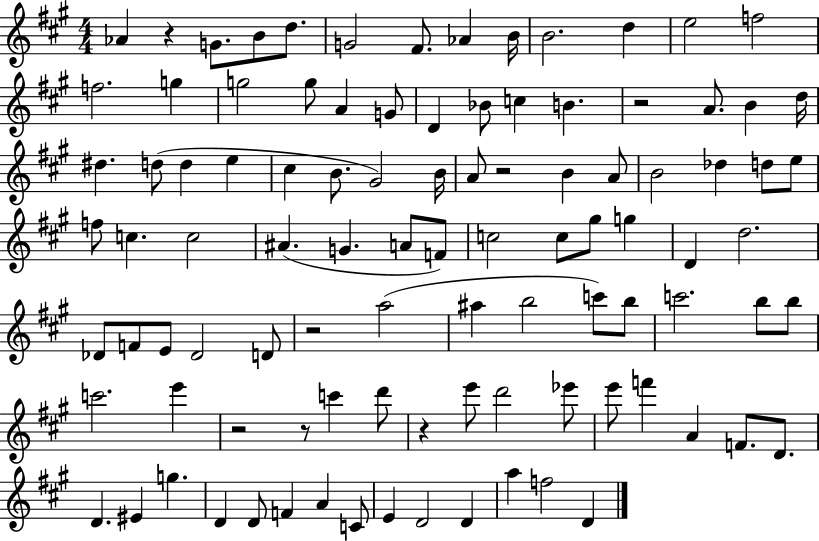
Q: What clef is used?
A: treble